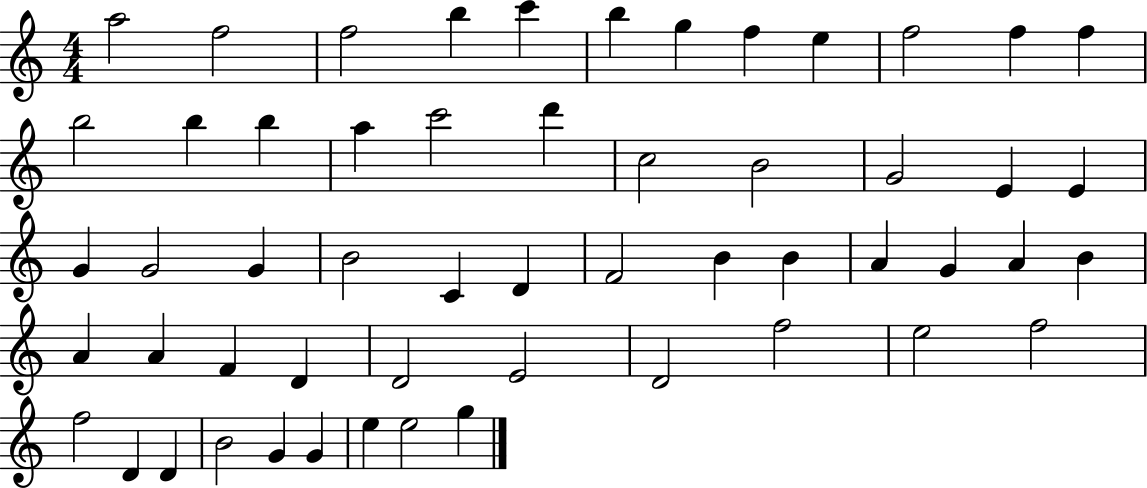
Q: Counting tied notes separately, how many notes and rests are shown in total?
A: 55